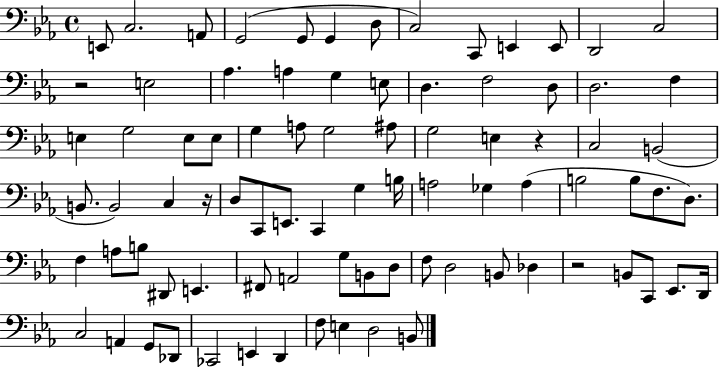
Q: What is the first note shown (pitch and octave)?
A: E2